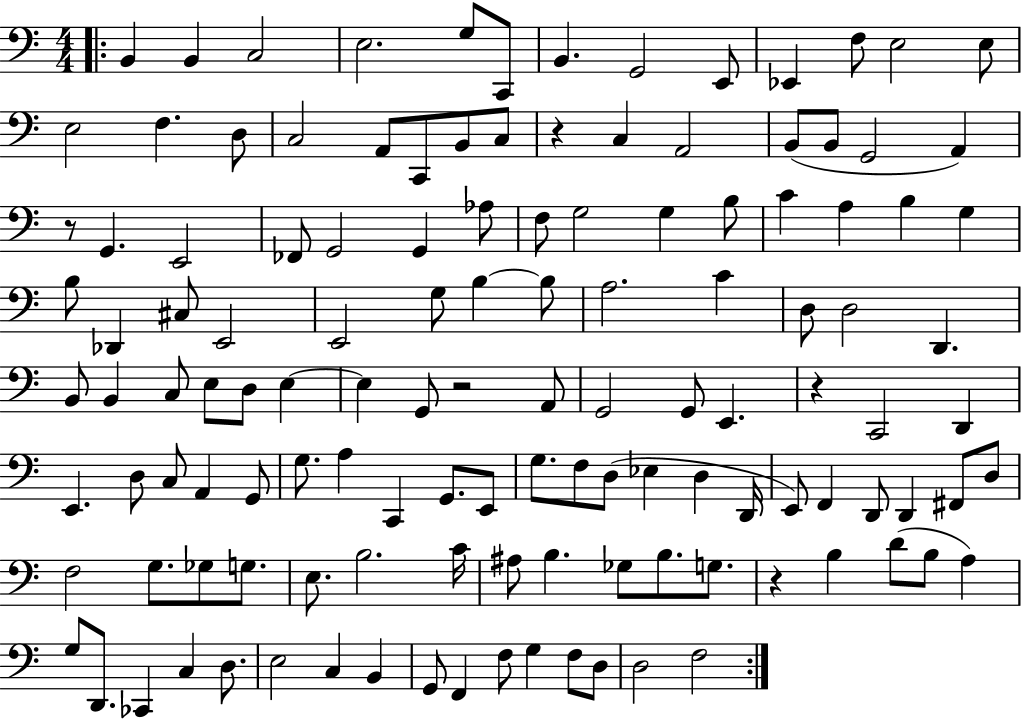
{
  \clef bass
  \numericTimeSignature
  \time 4/4
  \key c \major
  \repeat volta 2 { \bar ".|:" b,4 b,4 c2 | e2. g8 c,8 | b,4. g,2 e,8 | ees,4 f8 e2 e8 | \break e2 f4. d8 | c2 a,8 c,8 b,8 c8 | r4 c4 a,2 | b,8( b,8 g,2 a,4) | \break r8 g,4. e,2 | fes,8 g,2 g,4 aes8 | f8 g2 g4 b8 | c'4 a4 b4 g4 | \break b8 des,4 cis8 e,2 | e,2 g8 b4~ b8 | a2. c'4 | d8 d2 d,4. | \break b,8 b,4 c8 e8 d8 e4~ | e4 g,8 r2 a,8 | g,2 g,8 e,4. | r4 c,2 d,4 | \break e,4. d8 c8 a,4 g,8 | g8. a4 c,4 g,8. e,8 | g8. f8 d8( ees4 d4 d,16 | e,8) f,4 d,8 d,4 fis,8 d8 | \break f2 g8. ges8 g8. | e8. b2. c'16 | ais8 b4. ges8 b8. g8. | r4 b4 d'8( b8 a4) | \break g8 d,8. ces,4 c4 d8. | e2 c4 b,4 | g,8 f,4 f8 g4 f8 d8 | d2 f2 | \break }
}